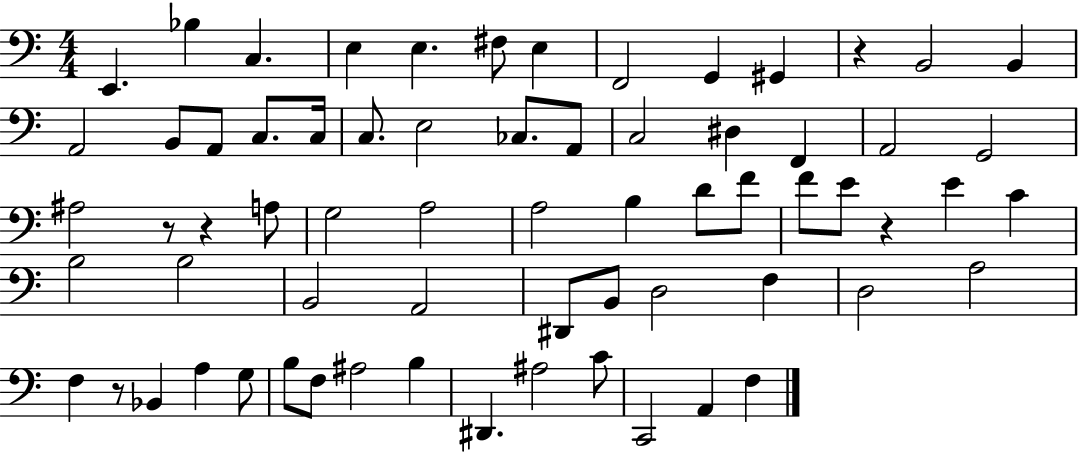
{
  \clef bass
  \numericTimeSignature
  \time 4/4
  \key c \major
  e,4. bes4 c4. | e4 e4. fis8 e4 | f,2 g,4 gis,4 | r4 b,2 b,4 | \break a,2 b,8 a,8 c8. c16 | c8. e2 ces8. a,8 | c2 dis4 f,4 | a,2 g,2 | \break ais2 r8 r4 a8 | g2 a2 | a2 b4 d'8 f'8 | f'8 e'8 r4 e'4 c'4 | \break b2 b2 | b,2 a,2 | dis,8 b,8 d2 f4 | d2 a2 | \break f4 r8 bes,4 a4 g8 | b8 f8 ais2 b4 | dis,4. ais2 c'8 | c,2 a,4 f4 | \break \bar "|."
}